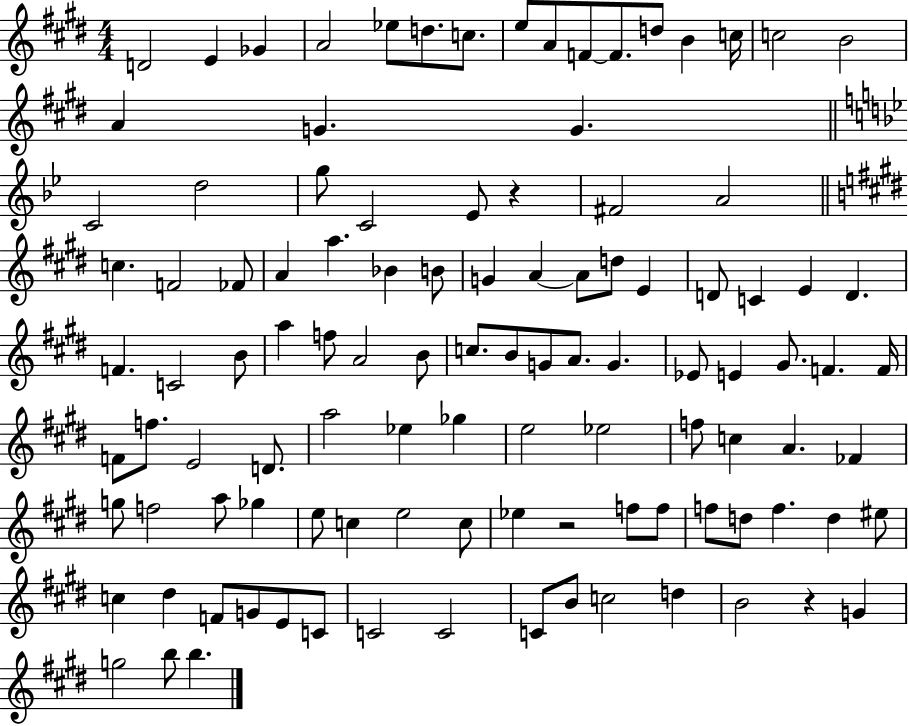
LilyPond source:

{
  \clef treble
  \numericTimeSignature
  \time 4/4
  \key e \major
  d'2 e'4 ges'4 | a'2 ees''8 d''8. c''8. | e''8 a'8 f'8~ f'8. d''8 b'4 c''16 | c''2 b'2 | \break a'4 g'4. g'4. | \bar "||" \break \key bes \major c'2 d''2 | g''8 c'2 ees'8 r4 | fis'2 a'2 | \bar "||" \break \key e \major c''4. f'2 fes'8 | a'4 a''4. bes'4 b'8 | g'4 a'4~ a'8 d''8 e'4 | d'8 c'4 e'4 d'4. | \break f'4. c'2 b'8 | a''4 f''8 a'2 b'8 | c''8. b'8 g'8 a'8. g'4. | ees'8 e'4 gis'8. f'4. f'16 | \break f'8 f''8. e'2 d'8. | a''2 ees''4 ges''4 | e''2 ees''2 | f''8 c''4 a'4. fes'4 | \break g''8 f''2 a''8 ges''4 | e''8 c''4 e''2 c''8 | ees''4 r2 f''8 f''8 | f''8 d''8 f''4. d''4 eis''8 | \break c''4 dis''4 f'8 g'8 e'8 c'8 | c'2 c'2 | c'8 b'8 c''2 d''4 | b'2 r4 g'4 | \break g''2 b''8 b''4. | \bar "|."
}